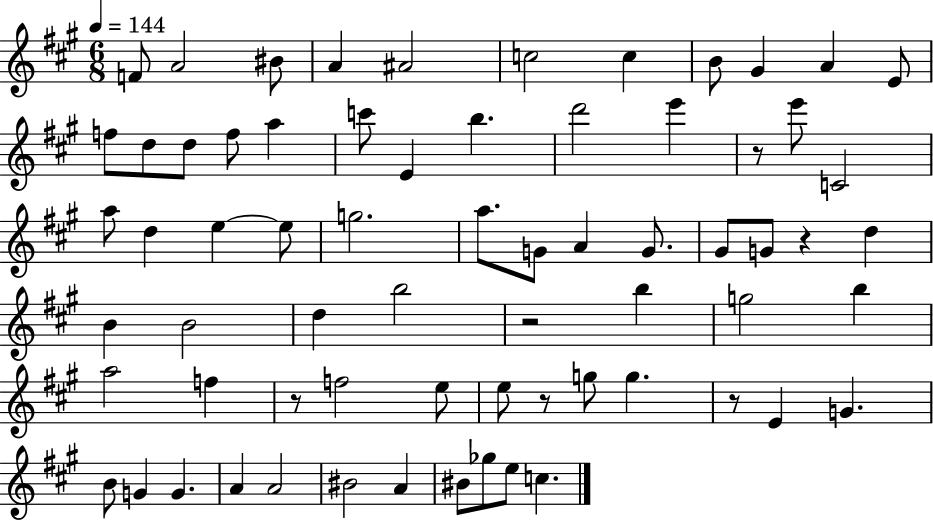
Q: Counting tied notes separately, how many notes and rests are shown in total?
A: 68